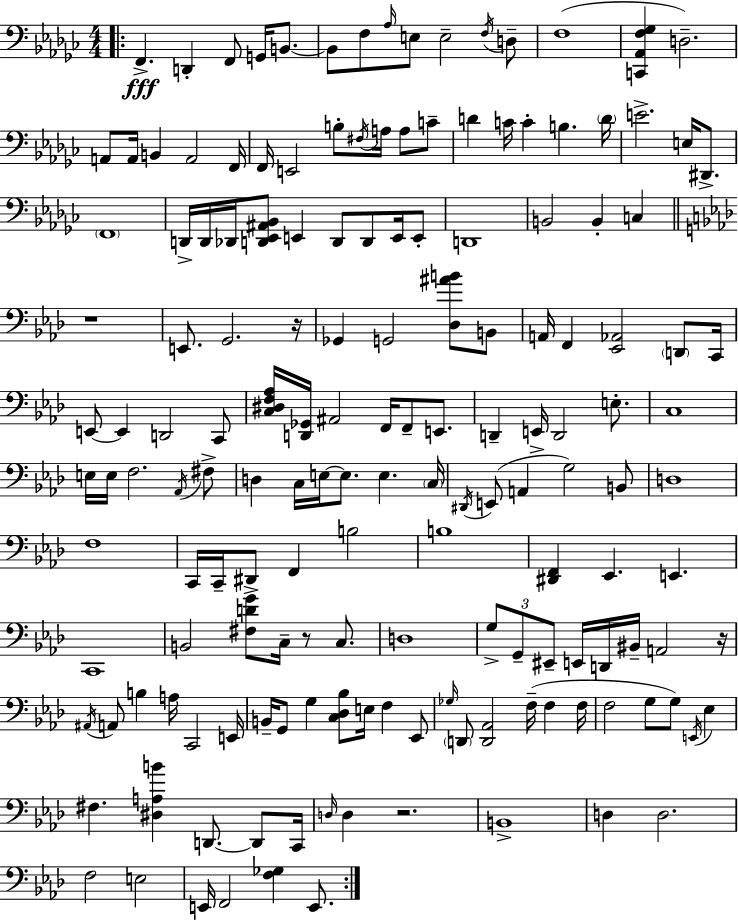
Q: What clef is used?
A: bass